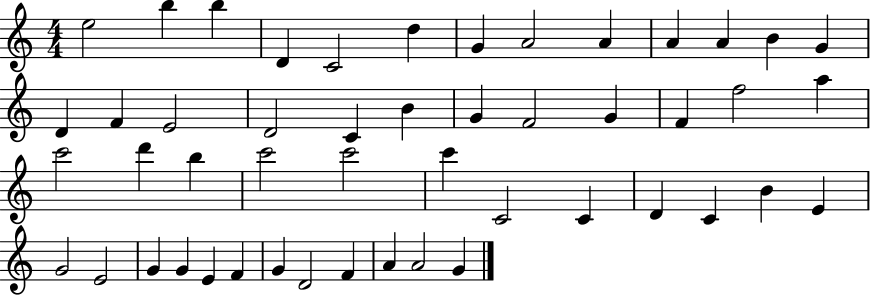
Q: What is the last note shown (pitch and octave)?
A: G4